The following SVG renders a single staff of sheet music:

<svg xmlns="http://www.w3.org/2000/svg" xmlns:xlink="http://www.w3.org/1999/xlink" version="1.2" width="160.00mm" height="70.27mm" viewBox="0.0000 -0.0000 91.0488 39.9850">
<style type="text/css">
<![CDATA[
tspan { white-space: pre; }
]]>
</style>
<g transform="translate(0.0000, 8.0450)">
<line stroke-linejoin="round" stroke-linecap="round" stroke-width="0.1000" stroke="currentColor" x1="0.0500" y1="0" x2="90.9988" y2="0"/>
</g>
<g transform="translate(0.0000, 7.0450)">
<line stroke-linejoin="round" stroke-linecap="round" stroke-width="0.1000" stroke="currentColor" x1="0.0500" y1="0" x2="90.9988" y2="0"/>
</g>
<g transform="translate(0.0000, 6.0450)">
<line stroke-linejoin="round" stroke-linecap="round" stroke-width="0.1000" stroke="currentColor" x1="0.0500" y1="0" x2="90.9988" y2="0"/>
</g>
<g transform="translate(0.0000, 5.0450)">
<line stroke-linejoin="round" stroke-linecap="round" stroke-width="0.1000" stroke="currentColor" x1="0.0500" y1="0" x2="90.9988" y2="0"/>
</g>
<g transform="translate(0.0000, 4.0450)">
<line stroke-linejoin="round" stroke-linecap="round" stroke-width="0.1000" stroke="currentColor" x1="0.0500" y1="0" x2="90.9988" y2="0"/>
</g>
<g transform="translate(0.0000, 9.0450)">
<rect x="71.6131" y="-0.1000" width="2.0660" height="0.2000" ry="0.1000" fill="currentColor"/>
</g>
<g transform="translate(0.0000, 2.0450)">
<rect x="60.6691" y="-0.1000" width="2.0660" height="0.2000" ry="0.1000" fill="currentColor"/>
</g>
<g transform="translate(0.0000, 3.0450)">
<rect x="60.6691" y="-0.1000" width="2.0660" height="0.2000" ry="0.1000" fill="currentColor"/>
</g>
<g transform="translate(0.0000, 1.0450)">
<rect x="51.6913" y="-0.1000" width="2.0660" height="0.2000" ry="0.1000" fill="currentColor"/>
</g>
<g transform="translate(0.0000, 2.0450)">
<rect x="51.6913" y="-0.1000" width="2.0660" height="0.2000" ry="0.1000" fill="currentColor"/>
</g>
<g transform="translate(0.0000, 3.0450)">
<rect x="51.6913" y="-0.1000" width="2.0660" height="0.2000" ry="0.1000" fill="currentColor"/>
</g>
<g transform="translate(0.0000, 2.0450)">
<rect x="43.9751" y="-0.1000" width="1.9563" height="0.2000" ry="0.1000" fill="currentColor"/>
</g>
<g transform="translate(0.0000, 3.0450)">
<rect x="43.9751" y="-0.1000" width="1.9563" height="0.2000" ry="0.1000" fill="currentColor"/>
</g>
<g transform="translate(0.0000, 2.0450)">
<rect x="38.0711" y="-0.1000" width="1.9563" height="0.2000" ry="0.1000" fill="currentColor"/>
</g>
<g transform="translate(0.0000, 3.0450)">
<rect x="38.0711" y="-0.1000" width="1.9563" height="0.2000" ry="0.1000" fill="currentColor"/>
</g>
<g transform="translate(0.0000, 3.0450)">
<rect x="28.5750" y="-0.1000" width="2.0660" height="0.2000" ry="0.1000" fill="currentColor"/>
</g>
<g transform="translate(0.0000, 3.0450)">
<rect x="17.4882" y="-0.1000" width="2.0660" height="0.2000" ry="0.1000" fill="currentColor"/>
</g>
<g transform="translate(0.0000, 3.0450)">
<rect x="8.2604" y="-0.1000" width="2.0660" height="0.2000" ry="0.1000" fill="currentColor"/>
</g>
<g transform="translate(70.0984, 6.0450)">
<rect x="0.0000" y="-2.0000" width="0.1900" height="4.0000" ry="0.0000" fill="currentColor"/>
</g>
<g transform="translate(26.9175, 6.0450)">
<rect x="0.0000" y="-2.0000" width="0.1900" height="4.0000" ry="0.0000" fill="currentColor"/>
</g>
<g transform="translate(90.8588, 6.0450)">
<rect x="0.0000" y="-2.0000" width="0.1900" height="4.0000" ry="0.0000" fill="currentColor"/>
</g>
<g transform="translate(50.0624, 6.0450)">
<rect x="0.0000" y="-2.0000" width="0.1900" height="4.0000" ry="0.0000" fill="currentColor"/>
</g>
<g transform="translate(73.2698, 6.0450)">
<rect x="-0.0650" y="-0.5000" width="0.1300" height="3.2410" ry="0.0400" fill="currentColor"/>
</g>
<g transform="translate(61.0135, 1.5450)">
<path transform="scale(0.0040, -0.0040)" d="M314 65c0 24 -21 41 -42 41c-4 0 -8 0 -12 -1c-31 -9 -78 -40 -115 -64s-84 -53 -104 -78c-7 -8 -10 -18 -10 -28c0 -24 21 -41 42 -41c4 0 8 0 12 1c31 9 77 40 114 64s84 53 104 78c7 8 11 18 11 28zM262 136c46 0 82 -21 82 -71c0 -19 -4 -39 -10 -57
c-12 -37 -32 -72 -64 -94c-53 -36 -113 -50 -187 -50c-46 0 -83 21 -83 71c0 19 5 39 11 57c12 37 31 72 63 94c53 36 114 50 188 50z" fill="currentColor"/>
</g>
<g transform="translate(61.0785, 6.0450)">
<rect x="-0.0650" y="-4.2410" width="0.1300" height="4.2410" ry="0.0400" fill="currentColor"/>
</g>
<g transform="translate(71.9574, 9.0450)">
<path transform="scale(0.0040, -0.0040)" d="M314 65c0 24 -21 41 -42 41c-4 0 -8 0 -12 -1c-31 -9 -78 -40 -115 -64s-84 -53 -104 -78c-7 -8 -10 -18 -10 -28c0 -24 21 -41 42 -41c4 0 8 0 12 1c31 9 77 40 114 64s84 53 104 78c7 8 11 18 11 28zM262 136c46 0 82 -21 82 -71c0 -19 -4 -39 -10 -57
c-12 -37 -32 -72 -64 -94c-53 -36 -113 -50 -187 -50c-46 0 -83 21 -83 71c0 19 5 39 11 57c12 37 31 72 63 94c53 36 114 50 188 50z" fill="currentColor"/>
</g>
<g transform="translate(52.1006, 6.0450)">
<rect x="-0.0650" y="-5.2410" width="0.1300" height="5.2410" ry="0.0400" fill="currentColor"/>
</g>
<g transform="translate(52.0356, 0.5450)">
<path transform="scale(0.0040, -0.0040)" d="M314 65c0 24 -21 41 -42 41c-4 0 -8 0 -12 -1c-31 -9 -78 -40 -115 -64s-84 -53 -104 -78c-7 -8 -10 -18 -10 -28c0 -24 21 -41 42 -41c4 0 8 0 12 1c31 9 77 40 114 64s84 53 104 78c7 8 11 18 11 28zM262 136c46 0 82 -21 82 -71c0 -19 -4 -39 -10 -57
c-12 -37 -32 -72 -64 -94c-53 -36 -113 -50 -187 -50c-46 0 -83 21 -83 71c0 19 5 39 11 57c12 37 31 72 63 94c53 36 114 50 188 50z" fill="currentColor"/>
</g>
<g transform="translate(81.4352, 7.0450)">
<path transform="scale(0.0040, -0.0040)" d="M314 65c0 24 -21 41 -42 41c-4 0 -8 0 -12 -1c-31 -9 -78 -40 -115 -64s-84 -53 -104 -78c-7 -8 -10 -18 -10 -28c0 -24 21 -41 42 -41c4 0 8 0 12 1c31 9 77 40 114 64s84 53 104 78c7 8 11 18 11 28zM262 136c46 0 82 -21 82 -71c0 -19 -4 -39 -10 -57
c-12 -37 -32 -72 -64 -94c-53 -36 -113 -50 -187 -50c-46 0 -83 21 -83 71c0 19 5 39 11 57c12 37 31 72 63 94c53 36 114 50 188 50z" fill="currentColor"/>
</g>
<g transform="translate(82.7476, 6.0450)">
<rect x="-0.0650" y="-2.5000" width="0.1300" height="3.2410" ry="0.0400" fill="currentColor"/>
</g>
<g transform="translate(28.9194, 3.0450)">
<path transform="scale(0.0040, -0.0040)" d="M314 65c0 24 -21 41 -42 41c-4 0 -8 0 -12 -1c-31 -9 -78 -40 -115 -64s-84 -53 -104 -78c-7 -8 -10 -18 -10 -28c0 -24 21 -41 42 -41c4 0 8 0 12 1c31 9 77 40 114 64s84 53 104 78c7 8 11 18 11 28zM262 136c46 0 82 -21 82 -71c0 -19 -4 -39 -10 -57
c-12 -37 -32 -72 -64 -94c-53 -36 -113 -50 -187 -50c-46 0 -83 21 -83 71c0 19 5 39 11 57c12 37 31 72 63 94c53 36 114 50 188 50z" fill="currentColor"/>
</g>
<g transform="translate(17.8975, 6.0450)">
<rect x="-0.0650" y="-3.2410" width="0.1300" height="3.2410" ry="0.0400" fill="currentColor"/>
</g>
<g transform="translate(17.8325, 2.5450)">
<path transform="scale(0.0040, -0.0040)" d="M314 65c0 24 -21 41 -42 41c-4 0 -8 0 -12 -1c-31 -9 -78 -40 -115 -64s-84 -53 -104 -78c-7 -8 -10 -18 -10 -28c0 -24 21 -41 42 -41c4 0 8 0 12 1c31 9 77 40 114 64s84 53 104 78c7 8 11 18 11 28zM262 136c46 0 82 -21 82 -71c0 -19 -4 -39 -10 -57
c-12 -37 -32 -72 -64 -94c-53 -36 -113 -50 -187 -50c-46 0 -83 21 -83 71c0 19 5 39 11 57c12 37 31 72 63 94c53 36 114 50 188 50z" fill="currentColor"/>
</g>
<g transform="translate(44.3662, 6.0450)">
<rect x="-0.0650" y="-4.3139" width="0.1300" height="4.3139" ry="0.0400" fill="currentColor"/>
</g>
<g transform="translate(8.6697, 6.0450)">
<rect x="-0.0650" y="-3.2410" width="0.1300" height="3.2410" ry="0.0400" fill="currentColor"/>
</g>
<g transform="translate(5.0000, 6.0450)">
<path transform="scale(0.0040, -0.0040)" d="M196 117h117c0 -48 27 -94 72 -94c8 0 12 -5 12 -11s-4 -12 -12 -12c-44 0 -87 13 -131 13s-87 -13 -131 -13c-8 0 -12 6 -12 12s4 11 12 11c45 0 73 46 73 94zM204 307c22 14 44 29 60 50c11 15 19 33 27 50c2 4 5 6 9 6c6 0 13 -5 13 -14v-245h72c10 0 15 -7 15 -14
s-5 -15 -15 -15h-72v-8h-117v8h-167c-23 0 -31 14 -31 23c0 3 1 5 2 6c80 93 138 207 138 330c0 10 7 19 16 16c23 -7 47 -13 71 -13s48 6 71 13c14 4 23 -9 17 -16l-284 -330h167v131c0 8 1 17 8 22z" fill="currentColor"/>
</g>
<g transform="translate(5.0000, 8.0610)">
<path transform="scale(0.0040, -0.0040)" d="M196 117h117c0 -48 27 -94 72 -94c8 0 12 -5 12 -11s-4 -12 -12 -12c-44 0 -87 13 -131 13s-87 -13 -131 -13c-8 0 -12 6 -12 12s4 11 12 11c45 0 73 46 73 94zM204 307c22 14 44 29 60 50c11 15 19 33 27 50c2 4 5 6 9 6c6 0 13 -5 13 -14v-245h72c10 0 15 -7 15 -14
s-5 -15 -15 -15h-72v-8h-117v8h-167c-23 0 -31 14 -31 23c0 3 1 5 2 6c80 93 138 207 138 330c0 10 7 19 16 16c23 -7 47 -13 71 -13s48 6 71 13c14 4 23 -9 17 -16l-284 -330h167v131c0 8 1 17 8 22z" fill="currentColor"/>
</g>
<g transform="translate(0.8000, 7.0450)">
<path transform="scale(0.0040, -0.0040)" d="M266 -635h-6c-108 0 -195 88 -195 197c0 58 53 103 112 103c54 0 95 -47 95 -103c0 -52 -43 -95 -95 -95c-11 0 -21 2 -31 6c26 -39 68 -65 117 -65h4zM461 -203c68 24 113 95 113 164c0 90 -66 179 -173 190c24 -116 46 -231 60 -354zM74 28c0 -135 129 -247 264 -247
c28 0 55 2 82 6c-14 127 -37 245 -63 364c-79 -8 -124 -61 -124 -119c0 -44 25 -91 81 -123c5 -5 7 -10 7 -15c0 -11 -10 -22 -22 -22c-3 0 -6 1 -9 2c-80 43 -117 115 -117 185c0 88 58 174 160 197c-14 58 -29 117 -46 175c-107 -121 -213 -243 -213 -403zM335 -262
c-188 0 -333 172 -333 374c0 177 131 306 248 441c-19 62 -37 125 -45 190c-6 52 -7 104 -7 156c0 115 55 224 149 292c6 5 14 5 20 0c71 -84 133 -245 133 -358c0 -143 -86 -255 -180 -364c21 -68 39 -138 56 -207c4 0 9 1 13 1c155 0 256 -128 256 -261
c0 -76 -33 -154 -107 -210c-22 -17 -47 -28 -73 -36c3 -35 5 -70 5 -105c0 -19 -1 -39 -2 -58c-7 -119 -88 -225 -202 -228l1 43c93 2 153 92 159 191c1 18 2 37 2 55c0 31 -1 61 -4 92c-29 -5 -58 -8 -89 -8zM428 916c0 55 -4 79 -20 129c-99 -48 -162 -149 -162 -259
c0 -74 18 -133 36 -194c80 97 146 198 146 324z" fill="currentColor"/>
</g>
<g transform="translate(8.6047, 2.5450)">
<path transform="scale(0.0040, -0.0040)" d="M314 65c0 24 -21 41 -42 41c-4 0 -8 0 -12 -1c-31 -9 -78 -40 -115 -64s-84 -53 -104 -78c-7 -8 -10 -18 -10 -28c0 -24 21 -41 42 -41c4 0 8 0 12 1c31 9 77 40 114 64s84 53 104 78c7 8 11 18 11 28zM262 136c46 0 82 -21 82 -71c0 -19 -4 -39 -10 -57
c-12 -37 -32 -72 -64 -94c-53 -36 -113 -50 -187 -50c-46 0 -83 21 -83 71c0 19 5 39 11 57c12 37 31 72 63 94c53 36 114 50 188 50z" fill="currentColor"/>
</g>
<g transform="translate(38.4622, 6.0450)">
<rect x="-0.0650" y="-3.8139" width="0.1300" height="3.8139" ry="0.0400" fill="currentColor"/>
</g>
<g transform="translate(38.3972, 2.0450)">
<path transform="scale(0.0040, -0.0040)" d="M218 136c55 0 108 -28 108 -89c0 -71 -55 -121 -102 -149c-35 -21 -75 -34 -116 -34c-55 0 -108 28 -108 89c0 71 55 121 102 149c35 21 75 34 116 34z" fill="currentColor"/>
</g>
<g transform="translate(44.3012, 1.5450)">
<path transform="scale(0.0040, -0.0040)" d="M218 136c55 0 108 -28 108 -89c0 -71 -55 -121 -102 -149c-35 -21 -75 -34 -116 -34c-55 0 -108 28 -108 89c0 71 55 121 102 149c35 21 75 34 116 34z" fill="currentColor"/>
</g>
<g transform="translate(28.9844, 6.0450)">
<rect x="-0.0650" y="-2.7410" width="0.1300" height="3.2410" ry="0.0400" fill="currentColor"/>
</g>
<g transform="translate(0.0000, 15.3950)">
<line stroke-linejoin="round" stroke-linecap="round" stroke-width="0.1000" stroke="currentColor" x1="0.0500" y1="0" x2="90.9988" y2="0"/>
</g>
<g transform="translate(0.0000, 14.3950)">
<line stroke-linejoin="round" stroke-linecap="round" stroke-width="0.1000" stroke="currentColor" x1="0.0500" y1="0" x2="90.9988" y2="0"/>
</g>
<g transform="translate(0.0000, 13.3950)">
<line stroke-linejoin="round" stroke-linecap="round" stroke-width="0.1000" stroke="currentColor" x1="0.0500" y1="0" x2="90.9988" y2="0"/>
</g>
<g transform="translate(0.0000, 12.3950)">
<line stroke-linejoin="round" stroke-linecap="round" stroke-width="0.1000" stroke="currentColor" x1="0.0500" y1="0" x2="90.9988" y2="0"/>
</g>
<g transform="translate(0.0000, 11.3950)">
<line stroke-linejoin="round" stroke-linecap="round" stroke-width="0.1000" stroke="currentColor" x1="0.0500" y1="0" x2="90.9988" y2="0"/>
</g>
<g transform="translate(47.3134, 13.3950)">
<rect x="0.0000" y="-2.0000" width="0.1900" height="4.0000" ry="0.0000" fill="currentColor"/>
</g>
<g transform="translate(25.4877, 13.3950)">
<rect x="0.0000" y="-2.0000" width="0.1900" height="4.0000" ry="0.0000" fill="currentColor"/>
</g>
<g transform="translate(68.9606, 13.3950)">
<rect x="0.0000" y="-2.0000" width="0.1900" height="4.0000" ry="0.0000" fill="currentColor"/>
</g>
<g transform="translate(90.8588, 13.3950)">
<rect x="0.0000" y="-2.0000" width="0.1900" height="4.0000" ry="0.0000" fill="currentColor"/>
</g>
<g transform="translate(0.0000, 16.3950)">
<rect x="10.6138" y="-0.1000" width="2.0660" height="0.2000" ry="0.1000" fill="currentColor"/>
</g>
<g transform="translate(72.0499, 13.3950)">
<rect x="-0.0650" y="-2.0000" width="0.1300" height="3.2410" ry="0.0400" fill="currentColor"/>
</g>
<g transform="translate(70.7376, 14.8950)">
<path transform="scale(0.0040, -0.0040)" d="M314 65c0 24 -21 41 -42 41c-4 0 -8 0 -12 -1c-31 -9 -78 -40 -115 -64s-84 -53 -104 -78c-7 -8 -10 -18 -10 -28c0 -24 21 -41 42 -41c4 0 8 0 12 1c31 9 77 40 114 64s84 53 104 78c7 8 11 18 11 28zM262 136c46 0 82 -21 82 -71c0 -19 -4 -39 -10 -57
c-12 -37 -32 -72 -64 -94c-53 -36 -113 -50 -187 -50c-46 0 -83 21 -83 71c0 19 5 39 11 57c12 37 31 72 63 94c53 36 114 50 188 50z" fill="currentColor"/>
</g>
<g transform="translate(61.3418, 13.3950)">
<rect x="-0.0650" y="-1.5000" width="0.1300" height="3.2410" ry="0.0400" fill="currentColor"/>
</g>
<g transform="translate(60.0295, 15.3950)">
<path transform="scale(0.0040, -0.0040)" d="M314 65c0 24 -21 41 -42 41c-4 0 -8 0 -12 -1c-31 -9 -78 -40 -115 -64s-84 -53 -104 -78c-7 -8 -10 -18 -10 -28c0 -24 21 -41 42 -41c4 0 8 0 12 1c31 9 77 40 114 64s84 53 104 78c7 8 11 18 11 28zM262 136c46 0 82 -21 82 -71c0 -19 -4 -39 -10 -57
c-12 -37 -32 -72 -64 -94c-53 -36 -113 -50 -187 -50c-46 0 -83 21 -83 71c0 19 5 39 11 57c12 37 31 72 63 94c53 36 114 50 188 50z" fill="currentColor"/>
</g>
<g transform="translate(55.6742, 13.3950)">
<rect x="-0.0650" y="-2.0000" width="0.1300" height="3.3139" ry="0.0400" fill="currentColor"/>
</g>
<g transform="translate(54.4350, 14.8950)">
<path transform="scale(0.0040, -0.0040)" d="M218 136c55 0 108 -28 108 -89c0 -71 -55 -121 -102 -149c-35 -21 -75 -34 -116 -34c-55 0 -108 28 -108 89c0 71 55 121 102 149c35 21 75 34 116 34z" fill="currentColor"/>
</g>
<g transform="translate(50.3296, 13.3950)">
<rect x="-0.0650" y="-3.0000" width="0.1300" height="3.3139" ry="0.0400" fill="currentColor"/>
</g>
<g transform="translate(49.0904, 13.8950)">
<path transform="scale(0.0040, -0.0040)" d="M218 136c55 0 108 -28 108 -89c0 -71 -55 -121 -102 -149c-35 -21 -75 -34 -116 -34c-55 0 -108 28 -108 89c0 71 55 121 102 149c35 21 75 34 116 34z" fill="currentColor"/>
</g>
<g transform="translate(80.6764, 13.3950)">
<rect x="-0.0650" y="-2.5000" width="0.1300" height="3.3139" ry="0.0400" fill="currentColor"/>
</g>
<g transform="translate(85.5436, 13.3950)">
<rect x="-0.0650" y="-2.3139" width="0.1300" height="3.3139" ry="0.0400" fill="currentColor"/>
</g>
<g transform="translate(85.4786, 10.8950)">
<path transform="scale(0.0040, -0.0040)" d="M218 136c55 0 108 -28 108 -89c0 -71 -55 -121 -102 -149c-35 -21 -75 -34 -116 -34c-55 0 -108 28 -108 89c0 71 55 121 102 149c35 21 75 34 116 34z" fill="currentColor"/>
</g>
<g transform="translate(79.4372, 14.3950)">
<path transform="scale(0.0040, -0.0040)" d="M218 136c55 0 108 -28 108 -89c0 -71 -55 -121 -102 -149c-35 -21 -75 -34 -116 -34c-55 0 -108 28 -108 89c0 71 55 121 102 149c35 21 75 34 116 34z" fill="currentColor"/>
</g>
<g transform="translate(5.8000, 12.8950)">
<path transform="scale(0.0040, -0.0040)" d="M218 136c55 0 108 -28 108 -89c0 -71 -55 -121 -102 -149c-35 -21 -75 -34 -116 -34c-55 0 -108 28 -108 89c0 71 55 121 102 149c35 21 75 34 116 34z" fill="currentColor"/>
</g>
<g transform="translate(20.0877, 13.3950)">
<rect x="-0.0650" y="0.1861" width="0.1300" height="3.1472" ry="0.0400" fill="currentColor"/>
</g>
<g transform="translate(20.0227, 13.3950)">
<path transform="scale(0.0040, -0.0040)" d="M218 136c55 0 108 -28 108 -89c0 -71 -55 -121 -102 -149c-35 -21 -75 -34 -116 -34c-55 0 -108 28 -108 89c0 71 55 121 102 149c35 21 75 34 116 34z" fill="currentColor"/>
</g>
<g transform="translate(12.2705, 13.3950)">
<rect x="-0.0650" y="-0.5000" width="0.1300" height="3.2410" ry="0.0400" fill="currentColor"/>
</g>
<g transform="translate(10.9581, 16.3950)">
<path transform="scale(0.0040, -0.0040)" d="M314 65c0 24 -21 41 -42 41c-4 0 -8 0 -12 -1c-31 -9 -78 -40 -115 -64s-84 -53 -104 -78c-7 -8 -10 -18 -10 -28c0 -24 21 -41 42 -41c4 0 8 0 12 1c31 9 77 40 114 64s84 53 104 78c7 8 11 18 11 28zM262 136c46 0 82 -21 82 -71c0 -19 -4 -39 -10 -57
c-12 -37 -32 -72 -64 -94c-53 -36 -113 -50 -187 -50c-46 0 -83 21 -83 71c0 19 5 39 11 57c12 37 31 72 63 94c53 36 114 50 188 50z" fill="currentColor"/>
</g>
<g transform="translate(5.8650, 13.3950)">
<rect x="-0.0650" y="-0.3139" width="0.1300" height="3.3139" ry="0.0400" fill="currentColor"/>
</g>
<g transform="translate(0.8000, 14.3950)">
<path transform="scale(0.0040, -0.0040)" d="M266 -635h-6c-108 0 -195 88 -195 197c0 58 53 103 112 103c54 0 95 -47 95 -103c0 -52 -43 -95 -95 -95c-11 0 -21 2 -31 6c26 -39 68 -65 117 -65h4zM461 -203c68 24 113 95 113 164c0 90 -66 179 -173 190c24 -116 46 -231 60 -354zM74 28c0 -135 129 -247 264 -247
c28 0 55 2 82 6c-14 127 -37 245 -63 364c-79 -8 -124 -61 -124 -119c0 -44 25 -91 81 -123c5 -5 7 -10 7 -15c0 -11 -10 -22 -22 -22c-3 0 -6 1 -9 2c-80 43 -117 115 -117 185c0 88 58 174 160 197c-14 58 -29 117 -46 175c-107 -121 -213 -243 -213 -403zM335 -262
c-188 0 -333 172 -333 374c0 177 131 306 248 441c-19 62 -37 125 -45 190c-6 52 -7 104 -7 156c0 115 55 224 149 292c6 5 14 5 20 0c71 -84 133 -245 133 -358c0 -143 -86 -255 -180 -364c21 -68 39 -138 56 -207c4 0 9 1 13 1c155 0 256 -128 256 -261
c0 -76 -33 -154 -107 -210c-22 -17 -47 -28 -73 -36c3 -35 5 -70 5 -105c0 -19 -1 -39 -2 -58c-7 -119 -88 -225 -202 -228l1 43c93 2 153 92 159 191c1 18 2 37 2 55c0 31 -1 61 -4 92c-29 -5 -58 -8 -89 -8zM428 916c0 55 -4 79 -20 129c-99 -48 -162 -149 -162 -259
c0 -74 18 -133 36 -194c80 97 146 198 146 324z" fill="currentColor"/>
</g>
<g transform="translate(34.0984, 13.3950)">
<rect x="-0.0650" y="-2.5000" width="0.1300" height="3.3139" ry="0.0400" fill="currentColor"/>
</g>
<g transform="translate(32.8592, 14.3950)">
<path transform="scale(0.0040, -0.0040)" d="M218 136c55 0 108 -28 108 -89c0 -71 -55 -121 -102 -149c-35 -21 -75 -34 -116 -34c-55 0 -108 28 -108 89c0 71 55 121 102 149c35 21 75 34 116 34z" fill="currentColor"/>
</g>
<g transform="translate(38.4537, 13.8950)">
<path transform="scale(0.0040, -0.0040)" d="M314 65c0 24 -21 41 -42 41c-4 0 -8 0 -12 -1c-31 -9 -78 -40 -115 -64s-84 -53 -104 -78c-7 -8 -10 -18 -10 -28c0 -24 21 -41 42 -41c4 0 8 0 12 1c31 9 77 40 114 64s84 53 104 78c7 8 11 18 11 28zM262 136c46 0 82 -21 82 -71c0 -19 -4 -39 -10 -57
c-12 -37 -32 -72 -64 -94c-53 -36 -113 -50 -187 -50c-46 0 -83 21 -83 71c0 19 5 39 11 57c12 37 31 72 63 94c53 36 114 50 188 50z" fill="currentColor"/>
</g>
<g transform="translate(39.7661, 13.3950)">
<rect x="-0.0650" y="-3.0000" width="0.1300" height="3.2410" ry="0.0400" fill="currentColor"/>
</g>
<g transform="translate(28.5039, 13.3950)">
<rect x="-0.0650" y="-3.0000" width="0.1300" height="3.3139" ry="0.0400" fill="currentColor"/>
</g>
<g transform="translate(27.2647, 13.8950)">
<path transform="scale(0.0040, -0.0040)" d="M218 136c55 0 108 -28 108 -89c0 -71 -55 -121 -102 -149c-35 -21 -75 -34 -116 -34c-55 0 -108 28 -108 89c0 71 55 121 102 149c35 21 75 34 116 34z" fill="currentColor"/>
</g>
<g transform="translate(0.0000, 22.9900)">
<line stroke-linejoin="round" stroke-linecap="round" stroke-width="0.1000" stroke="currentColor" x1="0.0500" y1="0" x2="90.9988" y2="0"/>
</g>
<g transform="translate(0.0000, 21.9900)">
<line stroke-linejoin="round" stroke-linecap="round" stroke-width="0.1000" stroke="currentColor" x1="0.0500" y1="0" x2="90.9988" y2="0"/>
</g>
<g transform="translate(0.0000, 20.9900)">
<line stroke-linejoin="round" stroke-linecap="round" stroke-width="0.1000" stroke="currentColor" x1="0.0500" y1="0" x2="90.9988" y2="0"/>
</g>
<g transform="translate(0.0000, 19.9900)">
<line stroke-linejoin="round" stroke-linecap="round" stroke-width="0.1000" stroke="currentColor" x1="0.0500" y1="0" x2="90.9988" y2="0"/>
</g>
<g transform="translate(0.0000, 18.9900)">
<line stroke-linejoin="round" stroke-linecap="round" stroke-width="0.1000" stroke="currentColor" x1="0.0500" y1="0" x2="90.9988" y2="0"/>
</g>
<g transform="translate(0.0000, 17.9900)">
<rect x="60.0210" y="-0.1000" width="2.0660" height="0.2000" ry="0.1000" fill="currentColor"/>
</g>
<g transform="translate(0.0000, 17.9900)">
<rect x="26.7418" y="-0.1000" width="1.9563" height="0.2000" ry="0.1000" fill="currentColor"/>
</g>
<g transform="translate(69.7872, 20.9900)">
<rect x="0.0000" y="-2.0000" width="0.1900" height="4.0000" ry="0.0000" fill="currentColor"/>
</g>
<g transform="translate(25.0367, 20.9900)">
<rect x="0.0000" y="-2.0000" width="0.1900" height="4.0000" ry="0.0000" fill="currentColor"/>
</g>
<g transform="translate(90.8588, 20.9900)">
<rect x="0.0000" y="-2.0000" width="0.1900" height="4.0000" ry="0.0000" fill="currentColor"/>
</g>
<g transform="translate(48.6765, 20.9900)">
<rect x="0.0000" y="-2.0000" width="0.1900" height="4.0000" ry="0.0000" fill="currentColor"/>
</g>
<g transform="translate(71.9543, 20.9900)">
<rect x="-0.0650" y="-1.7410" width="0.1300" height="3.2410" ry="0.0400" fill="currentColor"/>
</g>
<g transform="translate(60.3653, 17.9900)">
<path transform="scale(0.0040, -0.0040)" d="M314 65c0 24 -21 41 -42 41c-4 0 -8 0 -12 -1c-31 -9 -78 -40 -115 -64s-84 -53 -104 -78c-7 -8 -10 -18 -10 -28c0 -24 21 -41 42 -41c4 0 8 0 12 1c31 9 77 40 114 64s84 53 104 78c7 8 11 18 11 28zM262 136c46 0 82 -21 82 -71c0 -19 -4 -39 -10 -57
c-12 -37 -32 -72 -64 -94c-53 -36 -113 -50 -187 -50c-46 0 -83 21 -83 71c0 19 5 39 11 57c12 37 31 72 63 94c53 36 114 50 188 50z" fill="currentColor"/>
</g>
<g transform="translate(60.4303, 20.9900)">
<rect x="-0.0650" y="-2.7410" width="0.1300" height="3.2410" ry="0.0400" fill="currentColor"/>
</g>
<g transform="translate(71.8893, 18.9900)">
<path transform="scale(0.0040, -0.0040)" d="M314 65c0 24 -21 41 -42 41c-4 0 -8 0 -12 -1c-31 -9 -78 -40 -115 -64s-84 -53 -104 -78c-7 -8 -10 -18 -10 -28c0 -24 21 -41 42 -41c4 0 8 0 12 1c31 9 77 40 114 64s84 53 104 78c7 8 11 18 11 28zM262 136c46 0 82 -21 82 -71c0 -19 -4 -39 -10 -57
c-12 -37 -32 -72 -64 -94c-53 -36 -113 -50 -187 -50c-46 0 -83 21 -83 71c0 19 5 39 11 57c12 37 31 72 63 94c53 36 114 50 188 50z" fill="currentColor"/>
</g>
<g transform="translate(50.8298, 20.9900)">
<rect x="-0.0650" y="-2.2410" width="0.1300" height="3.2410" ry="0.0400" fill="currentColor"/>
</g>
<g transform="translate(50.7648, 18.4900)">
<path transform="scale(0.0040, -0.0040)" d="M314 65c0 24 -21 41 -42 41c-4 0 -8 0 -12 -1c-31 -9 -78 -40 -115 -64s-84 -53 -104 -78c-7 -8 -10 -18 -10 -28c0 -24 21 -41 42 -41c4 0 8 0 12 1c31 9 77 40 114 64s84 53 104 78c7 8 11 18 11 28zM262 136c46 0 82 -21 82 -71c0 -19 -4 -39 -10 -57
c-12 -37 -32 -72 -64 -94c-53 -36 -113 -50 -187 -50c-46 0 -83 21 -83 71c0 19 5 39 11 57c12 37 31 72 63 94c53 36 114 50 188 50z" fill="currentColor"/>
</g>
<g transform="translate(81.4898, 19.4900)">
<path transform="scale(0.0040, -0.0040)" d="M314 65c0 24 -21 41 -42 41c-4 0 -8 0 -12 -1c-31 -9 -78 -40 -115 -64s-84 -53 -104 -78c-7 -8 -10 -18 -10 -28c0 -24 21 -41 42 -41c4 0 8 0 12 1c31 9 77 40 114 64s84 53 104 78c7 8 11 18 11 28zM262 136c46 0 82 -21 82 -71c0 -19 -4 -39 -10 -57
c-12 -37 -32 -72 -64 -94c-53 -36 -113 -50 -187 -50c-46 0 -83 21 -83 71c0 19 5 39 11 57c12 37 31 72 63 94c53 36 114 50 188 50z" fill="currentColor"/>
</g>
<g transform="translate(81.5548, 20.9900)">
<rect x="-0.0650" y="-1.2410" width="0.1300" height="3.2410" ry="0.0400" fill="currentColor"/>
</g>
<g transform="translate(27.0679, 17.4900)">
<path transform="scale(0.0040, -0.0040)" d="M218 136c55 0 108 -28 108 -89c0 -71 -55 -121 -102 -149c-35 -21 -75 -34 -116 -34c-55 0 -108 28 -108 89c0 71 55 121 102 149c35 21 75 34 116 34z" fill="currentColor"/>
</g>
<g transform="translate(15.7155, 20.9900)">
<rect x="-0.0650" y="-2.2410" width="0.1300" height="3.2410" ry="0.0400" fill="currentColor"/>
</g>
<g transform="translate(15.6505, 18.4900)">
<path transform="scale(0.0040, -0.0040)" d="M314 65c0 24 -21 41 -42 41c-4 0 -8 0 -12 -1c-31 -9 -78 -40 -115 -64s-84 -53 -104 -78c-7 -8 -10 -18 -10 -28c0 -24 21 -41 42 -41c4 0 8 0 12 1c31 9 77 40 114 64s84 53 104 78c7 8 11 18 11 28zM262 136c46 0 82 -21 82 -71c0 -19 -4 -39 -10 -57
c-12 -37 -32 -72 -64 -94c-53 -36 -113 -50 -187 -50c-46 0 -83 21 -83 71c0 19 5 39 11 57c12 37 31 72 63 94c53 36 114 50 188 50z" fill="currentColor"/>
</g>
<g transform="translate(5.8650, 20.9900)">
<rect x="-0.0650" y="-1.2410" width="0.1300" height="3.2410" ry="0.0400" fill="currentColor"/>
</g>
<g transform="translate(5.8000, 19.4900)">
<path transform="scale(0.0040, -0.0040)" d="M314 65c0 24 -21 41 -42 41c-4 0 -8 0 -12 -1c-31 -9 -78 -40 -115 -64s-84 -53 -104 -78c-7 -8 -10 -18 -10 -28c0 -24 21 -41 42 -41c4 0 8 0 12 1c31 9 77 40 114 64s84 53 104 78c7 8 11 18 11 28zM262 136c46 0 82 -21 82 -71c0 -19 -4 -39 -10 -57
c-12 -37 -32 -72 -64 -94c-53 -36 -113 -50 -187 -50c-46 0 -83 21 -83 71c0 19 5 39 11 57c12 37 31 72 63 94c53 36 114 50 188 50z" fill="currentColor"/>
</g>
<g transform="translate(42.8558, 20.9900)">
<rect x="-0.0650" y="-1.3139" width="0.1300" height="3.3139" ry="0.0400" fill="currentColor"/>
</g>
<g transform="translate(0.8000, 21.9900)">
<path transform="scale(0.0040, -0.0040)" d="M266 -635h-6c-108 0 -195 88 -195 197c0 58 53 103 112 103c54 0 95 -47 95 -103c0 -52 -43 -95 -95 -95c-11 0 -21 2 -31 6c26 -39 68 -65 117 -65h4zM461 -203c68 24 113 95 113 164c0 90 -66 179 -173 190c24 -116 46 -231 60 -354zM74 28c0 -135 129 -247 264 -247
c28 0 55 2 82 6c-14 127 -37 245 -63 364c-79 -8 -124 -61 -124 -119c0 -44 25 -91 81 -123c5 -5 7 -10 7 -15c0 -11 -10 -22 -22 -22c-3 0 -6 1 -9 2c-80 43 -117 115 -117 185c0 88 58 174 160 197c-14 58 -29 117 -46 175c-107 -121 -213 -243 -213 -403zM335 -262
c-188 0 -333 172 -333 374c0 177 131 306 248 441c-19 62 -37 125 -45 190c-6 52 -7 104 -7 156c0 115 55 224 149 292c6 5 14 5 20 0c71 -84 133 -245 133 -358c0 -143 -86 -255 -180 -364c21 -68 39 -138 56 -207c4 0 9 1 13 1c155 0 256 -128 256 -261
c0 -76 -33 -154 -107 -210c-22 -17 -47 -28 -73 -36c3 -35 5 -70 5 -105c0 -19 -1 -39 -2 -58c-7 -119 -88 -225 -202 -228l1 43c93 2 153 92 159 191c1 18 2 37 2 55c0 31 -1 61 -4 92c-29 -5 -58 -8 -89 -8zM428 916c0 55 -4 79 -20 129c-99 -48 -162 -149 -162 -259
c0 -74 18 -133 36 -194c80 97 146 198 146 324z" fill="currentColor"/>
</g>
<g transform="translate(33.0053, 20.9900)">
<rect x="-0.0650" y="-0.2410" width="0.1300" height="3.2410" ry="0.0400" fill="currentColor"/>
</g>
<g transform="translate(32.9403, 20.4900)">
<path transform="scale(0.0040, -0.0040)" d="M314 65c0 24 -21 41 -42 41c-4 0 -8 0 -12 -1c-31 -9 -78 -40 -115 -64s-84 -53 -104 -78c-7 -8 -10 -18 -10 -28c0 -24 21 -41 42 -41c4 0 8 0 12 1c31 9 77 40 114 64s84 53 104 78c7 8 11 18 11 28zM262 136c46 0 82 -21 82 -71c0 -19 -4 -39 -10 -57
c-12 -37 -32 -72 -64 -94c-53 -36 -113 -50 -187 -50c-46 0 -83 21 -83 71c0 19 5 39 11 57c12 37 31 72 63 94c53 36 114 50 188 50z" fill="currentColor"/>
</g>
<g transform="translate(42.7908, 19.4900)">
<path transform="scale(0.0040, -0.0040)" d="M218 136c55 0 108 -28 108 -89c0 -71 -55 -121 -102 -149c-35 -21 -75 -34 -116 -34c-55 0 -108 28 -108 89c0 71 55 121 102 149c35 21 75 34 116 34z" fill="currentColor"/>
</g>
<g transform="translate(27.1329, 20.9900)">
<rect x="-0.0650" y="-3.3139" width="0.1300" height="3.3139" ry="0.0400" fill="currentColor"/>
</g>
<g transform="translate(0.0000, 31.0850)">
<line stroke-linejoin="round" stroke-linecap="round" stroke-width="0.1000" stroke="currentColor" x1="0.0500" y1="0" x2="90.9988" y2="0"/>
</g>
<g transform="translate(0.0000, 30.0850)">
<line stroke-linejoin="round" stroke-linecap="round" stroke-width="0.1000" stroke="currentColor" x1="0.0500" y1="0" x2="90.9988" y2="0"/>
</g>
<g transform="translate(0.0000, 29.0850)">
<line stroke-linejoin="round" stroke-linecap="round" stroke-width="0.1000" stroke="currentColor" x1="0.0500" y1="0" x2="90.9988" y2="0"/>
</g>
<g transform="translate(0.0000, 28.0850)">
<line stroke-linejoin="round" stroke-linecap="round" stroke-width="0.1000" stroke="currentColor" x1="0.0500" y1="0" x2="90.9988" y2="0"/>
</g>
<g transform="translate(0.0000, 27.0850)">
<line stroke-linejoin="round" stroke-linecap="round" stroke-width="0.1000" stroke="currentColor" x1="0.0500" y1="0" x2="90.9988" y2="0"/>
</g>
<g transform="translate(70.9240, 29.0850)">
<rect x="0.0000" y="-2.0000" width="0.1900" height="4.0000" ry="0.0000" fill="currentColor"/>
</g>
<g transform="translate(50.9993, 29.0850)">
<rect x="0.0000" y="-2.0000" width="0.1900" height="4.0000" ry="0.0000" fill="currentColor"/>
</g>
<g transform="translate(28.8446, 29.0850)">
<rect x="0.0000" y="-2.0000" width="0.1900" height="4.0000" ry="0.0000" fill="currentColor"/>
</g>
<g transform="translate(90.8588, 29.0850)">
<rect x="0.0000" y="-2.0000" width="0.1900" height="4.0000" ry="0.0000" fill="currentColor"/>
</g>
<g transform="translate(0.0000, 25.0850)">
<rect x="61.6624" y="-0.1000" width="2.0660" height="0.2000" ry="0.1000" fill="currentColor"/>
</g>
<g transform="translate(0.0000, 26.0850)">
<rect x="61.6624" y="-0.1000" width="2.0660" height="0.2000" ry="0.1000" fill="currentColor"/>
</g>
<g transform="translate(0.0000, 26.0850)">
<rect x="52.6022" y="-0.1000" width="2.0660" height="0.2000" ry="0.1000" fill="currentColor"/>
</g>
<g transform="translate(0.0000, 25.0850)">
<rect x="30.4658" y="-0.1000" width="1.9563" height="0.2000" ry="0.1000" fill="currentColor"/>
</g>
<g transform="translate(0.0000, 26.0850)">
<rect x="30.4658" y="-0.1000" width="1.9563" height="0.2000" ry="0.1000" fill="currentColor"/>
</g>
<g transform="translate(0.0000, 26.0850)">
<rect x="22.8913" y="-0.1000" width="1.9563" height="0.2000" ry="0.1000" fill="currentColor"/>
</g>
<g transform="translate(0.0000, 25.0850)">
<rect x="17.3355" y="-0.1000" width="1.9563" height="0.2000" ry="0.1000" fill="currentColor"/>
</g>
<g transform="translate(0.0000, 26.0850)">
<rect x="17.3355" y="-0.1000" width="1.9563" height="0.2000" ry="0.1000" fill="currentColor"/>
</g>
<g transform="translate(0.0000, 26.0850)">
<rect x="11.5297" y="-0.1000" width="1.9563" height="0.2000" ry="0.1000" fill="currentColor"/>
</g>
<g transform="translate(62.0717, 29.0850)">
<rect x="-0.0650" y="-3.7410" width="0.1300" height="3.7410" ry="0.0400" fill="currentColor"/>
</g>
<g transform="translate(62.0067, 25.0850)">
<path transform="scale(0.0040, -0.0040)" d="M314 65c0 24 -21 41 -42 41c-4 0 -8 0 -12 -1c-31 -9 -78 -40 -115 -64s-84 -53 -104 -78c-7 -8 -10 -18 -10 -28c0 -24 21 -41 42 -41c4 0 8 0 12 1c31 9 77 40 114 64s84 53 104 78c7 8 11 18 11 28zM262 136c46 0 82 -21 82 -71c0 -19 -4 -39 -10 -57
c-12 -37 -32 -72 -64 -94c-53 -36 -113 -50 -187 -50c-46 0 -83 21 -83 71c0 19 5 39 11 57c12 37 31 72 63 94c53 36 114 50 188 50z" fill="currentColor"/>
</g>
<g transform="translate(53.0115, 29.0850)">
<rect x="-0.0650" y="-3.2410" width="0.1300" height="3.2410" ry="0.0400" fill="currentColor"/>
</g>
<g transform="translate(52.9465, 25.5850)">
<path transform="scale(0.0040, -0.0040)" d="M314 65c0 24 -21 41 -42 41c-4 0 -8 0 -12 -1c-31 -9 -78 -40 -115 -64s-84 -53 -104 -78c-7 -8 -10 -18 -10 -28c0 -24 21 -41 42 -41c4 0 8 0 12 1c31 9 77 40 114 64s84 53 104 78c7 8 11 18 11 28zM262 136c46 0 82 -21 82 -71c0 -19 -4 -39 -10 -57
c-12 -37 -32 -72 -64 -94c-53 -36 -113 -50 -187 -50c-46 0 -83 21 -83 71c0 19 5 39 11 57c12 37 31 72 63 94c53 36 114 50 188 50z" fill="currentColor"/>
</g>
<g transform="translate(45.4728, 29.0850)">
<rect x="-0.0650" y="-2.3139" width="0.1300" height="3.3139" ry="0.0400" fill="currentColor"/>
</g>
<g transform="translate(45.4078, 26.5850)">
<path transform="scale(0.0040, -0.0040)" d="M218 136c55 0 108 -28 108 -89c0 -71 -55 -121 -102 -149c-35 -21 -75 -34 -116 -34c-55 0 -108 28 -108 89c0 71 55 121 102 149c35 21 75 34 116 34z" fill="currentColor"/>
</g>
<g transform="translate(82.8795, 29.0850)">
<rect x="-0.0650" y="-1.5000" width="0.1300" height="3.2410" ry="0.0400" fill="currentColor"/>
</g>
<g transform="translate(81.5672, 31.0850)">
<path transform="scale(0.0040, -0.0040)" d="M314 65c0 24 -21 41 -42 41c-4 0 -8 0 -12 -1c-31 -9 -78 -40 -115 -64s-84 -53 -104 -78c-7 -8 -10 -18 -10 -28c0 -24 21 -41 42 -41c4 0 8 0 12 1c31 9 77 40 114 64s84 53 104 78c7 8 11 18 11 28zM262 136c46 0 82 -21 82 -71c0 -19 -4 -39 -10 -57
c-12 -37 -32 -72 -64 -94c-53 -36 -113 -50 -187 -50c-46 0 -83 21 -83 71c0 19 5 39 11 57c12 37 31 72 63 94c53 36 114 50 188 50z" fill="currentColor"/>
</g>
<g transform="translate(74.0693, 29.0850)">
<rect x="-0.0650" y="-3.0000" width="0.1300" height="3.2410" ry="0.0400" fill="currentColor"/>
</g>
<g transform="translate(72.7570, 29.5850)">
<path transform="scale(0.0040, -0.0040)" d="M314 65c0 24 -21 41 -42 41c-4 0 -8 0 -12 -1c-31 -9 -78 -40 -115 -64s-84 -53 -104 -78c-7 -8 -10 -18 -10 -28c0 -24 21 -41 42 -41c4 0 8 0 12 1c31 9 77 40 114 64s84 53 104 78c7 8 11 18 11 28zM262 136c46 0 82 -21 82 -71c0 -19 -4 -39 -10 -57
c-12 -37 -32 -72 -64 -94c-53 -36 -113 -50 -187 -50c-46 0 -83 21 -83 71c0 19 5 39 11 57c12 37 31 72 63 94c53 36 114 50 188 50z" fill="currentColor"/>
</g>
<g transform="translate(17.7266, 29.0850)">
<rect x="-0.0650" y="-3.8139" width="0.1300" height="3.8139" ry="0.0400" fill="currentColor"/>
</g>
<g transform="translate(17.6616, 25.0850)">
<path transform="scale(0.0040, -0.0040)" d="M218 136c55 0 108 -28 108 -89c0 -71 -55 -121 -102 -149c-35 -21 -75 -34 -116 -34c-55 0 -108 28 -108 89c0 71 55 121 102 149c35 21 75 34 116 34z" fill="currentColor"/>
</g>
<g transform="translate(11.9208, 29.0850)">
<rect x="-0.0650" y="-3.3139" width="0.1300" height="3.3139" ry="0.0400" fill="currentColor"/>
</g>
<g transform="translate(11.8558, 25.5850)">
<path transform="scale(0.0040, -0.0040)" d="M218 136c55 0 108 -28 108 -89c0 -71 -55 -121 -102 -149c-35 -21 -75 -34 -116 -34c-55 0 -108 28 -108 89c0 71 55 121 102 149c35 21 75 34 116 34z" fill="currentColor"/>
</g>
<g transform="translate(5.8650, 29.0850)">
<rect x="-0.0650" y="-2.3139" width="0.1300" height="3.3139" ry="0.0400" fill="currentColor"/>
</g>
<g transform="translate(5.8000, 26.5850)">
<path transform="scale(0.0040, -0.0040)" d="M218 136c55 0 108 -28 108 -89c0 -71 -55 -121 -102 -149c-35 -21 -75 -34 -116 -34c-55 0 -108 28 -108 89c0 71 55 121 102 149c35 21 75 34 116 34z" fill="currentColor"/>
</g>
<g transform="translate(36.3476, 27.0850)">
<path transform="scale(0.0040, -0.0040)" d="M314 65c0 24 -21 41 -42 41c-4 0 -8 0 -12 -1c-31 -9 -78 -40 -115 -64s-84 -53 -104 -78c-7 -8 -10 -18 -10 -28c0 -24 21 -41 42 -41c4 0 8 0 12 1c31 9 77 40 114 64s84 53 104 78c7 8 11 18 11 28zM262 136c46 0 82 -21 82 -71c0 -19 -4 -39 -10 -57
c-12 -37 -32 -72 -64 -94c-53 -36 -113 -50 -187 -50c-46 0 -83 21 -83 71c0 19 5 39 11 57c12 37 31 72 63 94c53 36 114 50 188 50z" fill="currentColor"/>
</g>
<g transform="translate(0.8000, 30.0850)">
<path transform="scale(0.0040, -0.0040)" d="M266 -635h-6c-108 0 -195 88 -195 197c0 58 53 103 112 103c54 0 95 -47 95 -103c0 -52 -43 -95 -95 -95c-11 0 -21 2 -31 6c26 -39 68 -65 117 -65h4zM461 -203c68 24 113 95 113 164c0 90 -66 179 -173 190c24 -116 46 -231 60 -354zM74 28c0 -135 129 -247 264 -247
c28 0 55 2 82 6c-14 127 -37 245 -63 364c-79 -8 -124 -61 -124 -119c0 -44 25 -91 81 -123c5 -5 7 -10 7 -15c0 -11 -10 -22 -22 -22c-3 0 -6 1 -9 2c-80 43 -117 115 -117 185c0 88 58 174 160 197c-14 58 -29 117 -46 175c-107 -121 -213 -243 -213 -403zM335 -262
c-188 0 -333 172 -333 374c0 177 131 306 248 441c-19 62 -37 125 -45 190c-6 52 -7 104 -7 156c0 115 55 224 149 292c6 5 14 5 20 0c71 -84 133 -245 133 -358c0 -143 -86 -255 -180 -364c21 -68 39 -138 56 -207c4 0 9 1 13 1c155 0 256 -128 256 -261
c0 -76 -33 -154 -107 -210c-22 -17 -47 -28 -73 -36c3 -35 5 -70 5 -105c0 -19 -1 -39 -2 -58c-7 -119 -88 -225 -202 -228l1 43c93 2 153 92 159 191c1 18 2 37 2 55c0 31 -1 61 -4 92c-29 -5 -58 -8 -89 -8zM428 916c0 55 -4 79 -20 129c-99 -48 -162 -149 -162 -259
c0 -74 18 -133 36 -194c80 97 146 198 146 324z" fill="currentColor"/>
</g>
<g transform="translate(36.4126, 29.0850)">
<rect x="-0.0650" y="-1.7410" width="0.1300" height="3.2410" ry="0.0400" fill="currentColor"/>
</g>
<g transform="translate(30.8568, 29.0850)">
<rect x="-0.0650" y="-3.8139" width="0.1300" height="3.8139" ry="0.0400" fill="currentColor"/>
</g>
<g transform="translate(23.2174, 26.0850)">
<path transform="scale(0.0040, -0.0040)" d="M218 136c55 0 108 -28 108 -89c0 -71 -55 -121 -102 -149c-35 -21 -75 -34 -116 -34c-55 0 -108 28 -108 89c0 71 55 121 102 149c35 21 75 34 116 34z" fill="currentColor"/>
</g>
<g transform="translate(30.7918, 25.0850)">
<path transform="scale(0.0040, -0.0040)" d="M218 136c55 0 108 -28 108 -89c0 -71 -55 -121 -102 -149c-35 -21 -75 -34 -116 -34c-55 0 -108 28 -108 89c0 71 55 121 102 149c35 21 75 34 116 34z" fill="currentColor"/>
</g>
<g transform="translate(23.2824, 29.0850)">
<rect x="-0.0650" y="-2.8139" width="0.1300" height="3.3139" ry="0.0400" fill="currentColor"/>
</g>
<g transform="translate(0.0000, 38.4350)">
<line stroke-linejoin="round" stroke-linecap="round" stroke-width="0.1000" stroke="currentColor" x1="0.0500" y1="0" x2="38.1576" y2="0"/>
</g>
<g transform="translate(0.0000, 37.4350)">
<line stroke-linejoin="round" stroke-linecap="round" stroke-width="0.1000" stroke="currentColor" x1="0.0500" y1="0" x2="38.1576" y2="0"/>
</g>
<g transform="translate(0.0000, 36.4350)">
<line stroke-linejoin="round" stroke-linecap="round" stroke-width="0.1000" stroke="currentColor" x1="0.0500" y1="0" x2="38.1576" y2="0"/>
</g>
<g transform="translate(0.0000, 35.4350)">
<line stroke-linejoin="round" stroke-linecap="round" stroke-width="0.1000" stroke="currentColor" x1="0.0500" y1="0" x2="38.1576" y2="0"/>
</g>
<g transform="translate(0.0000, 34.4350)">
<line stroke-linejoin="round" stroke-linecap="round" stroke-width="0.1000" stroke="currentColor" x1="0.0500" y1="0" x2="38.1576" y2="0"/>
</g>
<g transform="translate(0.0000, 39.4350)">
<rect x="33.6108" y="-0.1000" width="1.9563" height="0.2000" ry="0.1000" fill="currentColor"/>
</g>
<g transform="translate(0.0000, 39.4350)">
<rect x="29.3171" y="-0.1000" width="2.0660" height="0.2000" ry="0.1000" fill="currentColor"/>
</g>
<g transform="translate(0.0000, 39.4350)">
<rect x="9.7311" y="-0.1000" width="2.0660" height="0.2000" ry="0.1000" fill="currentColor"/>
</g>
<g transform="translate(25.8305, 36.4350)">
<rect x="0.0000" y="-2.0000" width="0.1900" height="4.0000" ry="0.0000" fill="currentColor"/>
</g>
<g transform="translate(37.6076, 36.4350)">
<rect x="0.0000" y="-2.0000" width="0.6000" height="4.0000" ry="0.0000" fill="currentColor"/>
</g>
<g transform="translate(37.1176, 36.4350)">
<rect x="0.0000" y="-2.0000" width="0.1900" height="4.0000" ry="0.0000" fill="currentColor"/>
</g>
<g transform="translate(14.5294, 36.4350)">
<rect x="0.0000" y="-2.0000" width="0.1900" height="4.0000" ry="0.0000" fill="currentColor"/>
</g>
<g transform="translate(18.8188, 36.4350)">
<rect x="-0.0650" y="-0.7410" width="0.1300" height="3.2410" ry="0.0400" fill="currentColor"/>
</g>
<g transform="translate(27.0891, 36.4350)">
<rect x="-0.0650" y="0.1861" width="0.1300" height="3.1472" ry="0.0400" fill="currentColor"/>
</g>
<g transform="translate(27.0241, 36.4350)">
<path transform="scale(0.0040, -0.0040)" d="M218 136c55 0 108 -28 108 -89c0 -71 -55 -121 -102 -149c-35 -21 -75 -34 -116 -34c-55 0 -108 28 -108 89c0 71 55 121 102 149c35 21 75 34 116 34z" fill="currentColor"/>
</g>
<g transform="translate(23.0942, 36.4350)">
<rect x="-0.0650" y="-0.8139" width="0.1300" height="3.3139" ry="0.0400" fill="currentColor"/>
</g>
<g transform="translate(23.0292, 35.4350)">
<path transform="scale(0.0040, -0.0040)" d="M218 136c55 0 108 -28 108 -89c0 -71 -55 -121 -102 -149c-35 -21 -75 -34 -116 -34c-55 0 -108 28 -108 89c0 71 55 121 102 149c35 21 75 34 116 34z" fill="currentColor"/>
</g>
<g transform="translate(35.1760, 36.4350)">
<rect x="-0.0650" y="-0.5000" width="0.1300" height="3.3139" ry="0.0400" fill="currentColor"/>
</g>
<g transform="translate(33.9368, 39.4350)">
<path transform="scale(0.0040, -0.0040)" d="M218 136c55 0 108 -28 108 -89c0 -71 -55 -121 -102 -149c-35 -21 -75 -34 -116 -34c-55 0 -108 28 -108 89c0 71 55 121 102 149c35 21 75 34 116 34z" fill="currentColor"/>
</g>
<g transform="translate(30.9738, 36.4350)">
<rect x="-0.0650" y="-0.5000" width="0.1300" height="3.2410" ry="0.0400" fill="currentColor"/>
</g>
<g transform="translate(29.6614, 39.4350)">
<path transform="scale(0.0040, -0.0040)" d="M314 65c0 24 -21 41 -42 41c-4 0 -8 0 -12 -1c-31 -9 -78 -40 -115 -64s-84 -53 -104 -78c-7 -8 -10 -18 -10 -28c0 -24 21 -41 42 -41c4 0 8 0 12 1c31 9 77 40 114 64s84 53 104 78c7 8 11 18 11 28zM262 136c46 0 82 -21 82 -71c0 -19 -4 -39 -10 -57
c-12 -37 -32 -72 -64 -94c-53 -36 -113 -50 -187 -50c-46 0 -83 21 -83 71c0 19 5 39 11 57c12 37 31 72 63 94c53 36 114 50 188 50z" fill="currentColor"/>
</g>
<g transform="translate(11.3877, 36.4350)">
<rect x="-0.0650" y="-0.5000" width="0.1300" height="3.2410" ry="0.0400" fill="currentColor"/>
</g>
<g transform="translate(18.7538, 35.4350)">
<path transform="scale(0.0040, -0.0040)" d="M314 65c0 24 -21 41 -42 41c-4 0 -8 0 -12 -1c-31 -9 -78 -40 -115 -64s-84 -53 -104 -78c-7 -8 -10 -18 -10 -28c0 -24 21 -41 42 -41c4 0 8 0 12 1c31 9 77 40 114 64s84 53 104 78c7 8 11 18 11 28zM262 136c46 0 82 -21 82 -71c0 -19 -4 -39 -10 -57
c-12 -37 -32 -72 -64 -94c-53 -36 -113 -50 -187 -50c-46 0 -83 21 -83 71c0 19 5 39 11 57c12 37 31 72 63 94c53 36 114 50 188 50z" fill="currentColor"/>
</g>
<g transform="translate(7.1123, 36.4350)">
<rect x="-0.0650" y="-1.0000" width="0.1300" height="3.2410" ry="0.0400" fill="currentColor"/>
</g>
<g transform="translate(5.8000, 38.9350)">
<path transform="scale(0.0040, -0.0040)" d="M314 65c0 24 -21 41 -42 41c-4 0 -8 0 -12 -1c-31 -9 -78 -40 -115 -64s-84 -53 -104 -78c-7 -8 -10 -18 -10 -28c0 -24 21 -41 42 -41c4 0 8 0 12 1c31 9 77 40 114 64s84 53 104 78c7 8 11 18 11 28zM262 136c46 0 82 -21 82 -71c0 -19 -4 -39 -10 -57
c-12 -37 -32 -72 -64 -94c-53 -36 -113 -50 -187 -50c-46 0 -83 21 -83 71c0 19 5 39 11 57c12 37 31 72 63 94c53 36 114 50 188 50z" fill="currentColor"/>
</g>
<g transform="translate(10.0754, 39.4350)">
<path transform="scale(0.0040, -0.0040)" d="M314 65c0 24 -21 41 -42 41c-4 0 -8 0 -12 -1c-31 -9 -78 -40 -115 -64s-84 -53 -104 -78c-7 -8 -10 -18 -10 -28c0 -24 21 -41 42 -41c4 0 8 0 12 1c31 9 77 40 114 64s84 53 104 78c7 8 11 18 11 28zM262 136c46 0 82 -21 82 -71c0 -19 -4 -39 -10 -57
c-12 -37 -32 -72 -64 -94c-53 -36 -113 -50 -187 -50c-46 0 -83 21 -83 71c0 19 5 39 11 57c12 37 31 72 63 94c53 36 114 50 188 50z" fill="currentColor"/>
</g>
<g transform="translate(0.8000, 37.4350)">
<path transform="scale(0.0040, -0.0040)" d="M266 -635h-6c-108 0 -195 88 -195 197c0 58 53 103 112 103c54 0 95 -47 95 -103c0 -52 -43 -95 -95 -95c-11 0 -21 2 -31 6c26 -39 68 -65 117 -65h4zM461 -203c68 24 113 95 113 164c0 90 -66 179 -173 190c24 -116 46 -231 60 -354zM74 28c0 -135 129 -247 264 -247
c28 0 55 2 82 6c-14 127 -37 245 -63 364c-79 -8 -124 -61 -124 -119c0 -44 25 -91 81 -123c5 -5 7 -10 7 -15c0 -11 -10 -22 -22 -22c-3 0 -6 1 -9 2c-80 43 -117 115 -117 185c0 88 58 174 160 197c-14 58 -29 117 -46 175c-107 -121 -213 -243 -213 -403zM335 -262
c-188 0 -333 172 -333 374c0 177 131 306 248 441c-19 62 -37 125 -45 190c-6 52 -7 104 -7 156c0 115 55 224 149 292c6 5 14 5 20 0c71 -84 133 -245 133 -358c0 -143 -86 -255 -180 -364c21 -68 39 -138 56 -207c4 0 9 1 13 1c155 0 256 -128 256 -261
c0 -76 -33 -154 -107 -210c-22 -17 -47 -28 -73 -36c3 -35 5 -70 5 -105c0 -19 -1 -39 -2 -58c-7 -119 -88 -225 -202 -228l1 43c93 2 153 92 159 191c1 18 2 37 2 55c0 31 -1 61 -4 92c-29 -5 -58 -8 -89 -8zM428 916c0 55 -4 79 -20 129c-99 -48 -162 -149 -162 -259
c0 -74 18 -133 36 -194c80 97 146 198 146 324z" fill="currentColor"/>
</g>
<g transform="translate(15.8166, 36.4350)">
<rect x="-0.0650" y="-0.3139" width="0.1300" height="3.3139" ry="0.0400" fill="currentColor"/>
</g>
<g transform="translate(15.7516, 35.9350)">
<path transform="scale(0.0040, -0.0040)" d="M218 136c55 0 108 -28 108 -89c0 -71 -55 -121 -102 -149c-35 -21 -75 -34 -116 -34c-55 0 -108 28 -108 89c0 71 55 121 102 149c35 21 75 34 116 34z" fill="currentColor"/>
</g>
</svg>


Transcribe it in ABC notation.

X:1
T:
M:4/4
L:1/8
K:C
b4 b4 | a4 c'2 d'2 | f'4 d'4 | C4 G4 |
c2 C4 B2 | A2 G2 A4 | A2 F2 E4 | F4 G2 g2 |
e4 g4 | b2 c4 e2 | g4 a4 | f4 e4 |
g2 b2 c'2 a2 | c'2 f4 g2 | b4 c'4 | A4 E4 |
D4 C4 | c2 d4 d2 | B2 C4 C2 |]